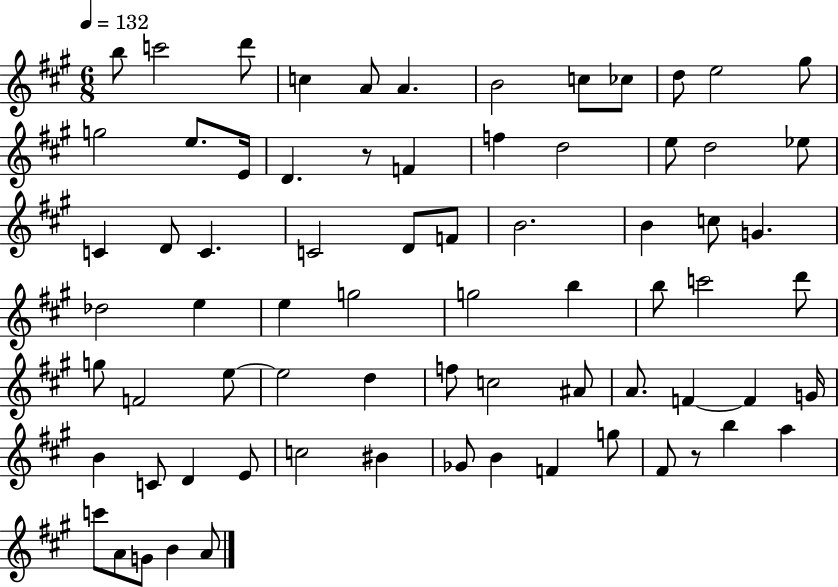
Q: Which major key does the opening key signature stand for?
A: A major